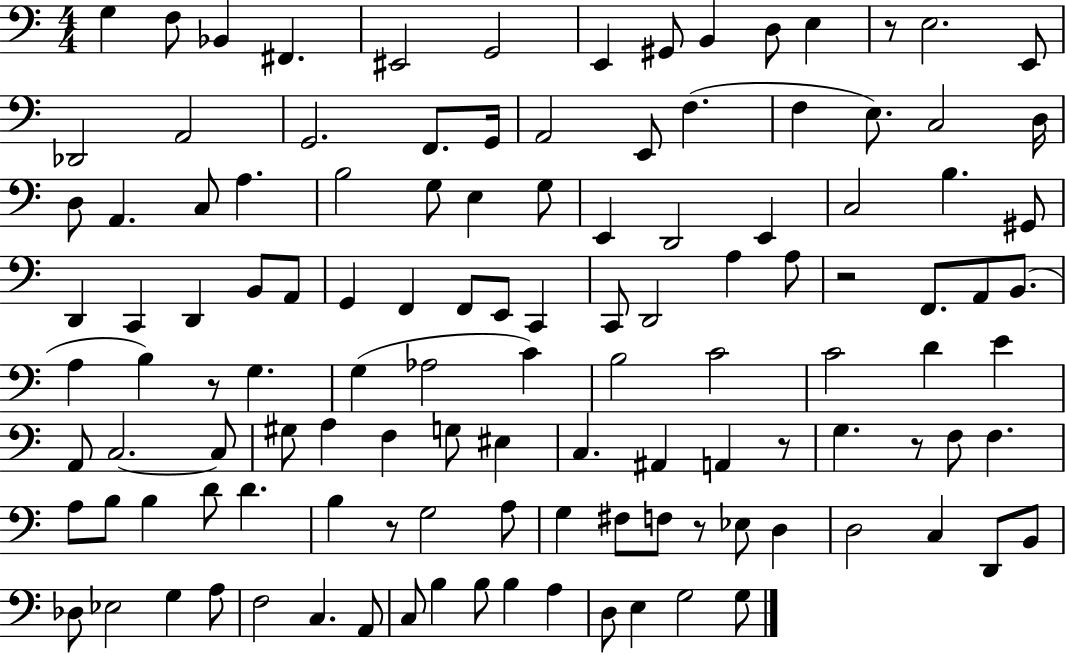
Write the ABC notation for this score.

X:1
T:
M:4/4
L:1/8
K:C clef=bass
G,2 F, _B,,2 ^F,,3 | ^E,,4 G,,4 | E,,2 ^G,, B,,2 D, E,2 | z E,6 E,, |
_D,,4 A,,4 | G,,6 F,,3/2 G,,/2 | A,,4 E,, (F,3 | F,2 E,3/2) C,4 D,/2 |
D, A,,3 C, A,3 | B,4 G, E,2 G, | E,,2 D,,4 E,,2 | C,4 B,3 ^G,, |
D,,2 C,,2 D,,2 B,, A,, | G,,2 F,,2 F,, E,, C,,2 | C,, D,,4 A,2 A, | z4 F,,3/2 A,, (B,,3/2 |
A,2 B,2) z G,3 | (G,2 _A,4 C2) | B,4 C4 | C4 D2 E2 |
A,, C,6- C, | ^G, A,2 F,2 =G, ^E,2 | C,3 ^A,,2 =A,,2 z | G,3 z F, F,3 |
A, B, B,2 D D3 | B,2 z G,4 A, | G,2 ^F, =F, z _E, D,2 | D,4 C,2 D,, B,, |
_D, _E,4 G,2 A, | F,4 C,3 A,, | C, B,2 B, B,2 A,2 | D, E,2 G,4 G, |]